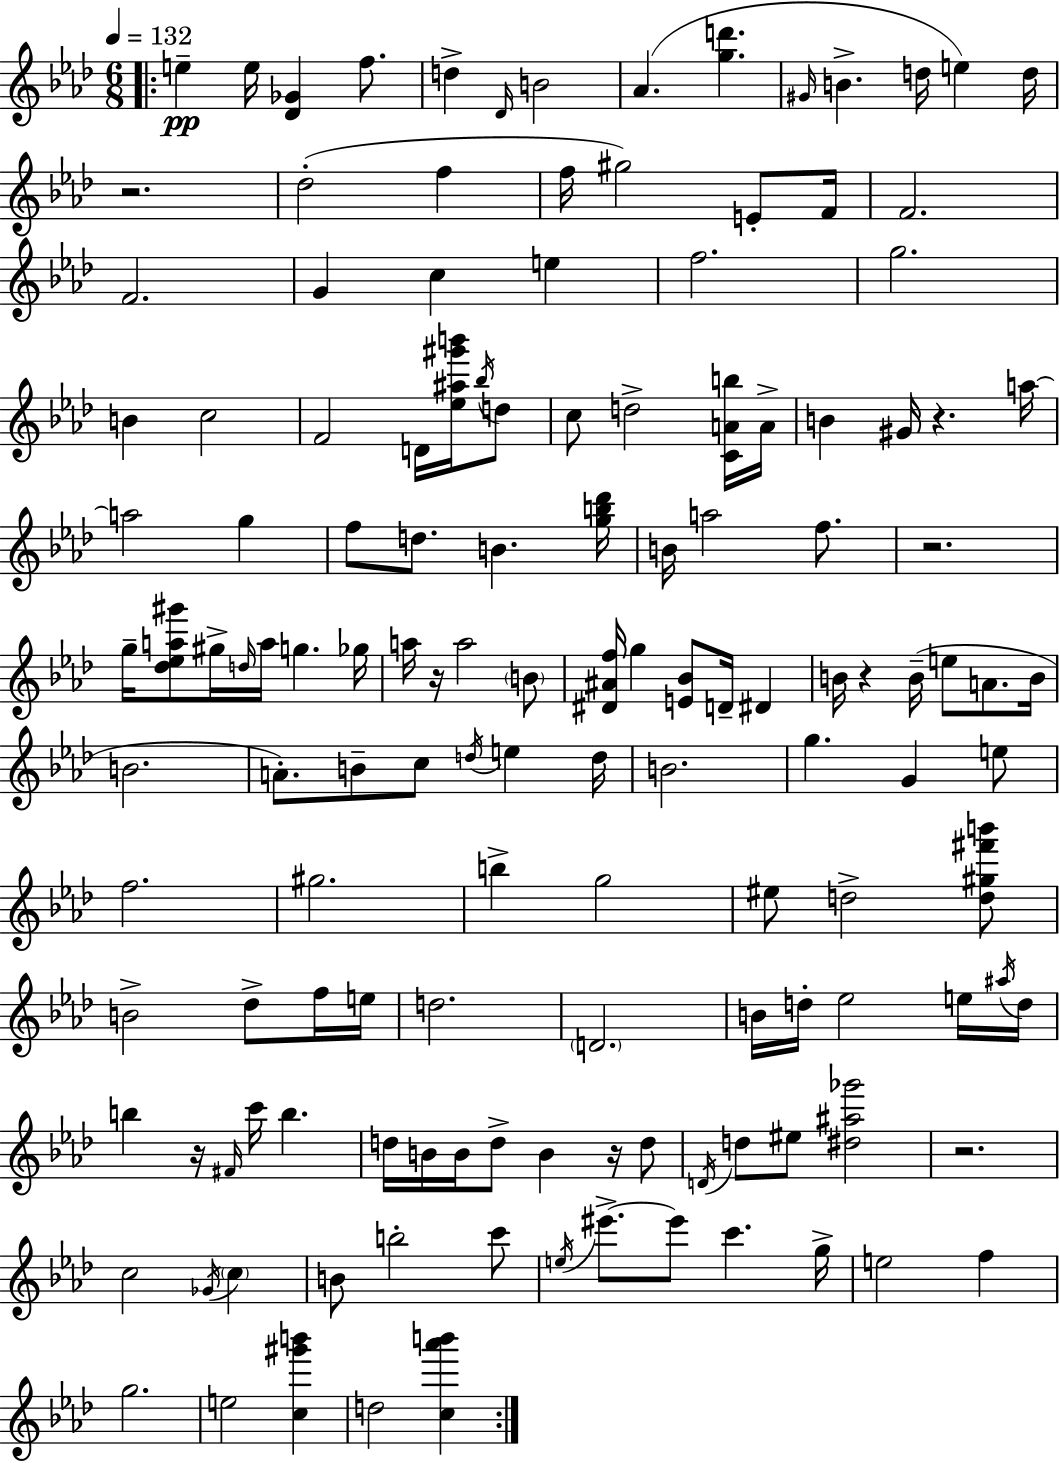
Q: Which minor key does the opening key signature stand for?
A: F minor